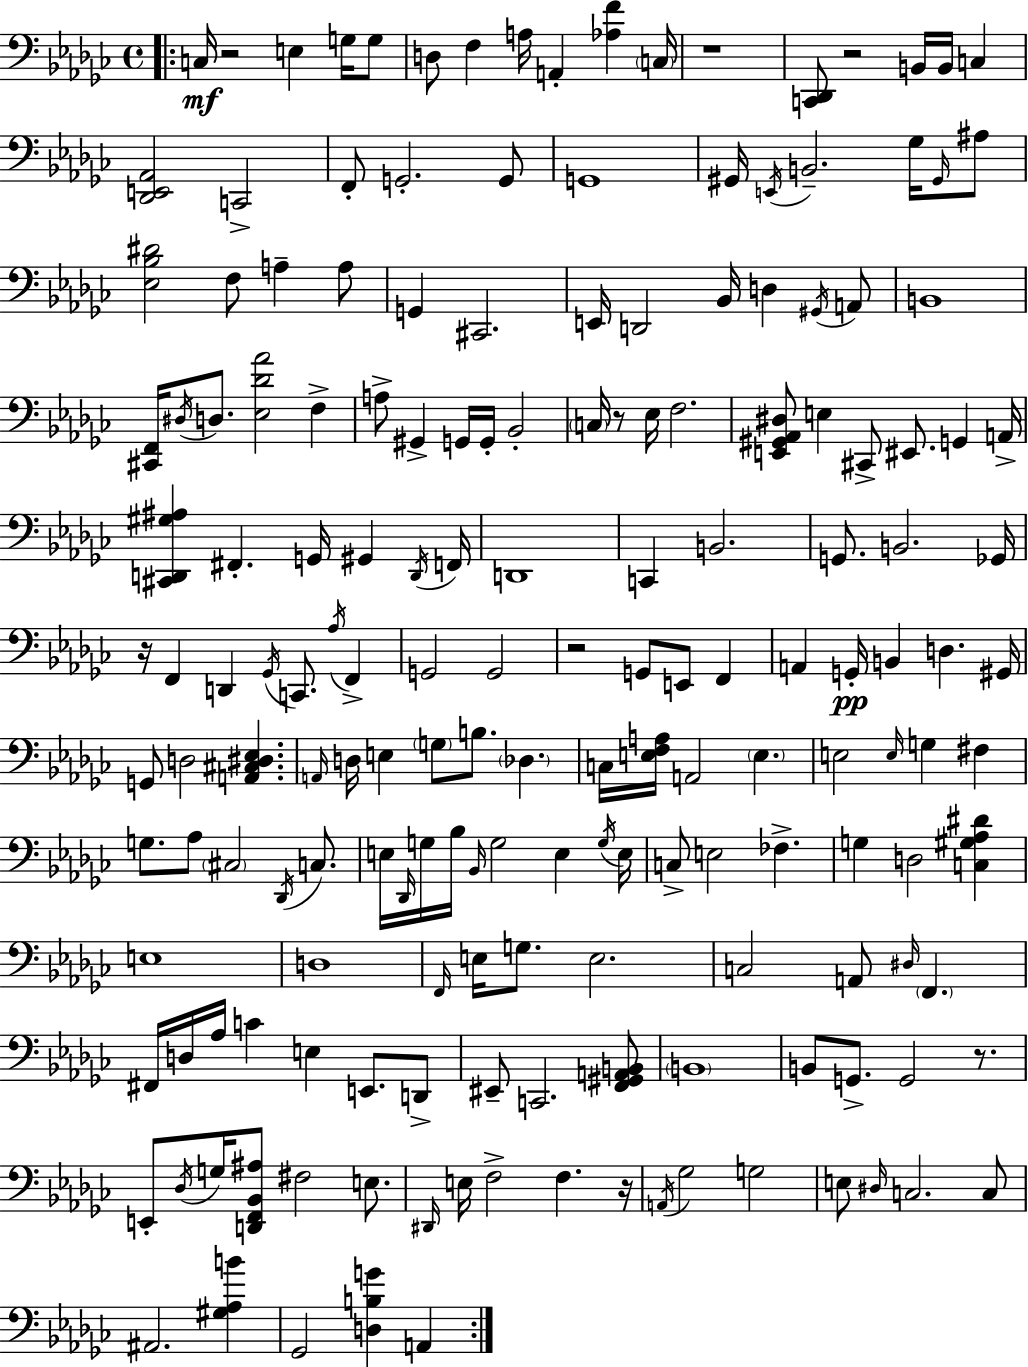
{
  \clef bass
  \time 4/4
  \defaultTimeSignature
  \key ees \minor
  \repeat volta 2 { \bar ".|:" c16\mf r2 e4 g16 g8 | d8 f4 a16 a,4-. <aes f'>4 \parenthesize c16 | r1 | <c, des,>8 r2 b,16 b,16 c4 | \break <des, e, aes,>2 c,2-> | f,8-. g,2.-. g,8 | g,1 | gis,16 \acciaccatura { e,16 } b,2.-- ges16 \grace { gis,16 } ais8 | \break <ees bes dis'>2 f8 a4-- a8 | g,4 cis,2. | e,16 d,2 bes,16 d4 \acciaccatura { gis,16 } a,8 | b,1 | \break <cis, f,>16 \acciaccatura { dis16 } d8. <ees des' aes'>2 f4-> | a8-> gis,4-> g,16 g,16-. bes,2-. | \parenthesize c16 r8 ees16 f2. | <e, gis, aes, dis>8 e4 cis,8-> eis,8. g,4 a,16-> | \break <cis, d, gis ais>4 fis,4.-. g,16 gis,4 \acciaccatura { d,16 } f,16 | d,1 | c,4 b,2. | g,8. b,2. ges,16 | \break r16 f,4 d,4 \acciaccatura { ges,16 } c,8. \acciaccatura { aes16 } f,4-> | g,2 g,2 | r2 g,8 e,8 f,4 | a,4 g,16-.\pp b,4 d4. gis,16 | \break g,8 d2 <a, cis dis ees>4. | \grace { a,16 } d16 e4 \parenthesize g8 b8. \parenthesize des4. | c16 <e f a>16 a,2 \parenthesize e4. | e2 \grace { e16 } g4 fis4 | \break g8. aes8 \parenthesize cis2 \acciaccatura { des,16 } c8. | e16 \grace { des,16 } g16 bes16 \grace { bes,16 } g2 e4 \acciaccatura { g16 } e16 | c8-> e2 fes4.-> | g4 d2 <c gis aes dis'>4 | \break e1 | d1 | \grace { f,16 } e16 g8. e2. | c2 a,8 \grace { dis16 } \parenthesize f,4. | \break fis,16 d16 aes16 c'4 e4 e,8. d,8-> | eis,8-- c,2. <f, gis, a, b,>8 | \parenthesize b,1 | b,8 g,8.-> g,2 r8. | \break e,8-. \acciaccatura { des16 } g16 <d, f, bes, ais>8 fis2 e8. | \grace { dis,16 } e16 f2-> f4. r16 | \acciaccatura { a,16 } ges2 g2 | e8 \grace { dis16 } c2. c8 | \break ais,2. <gis aes b'>4 | ges,2 <d b g'>4 a,4 | }
}